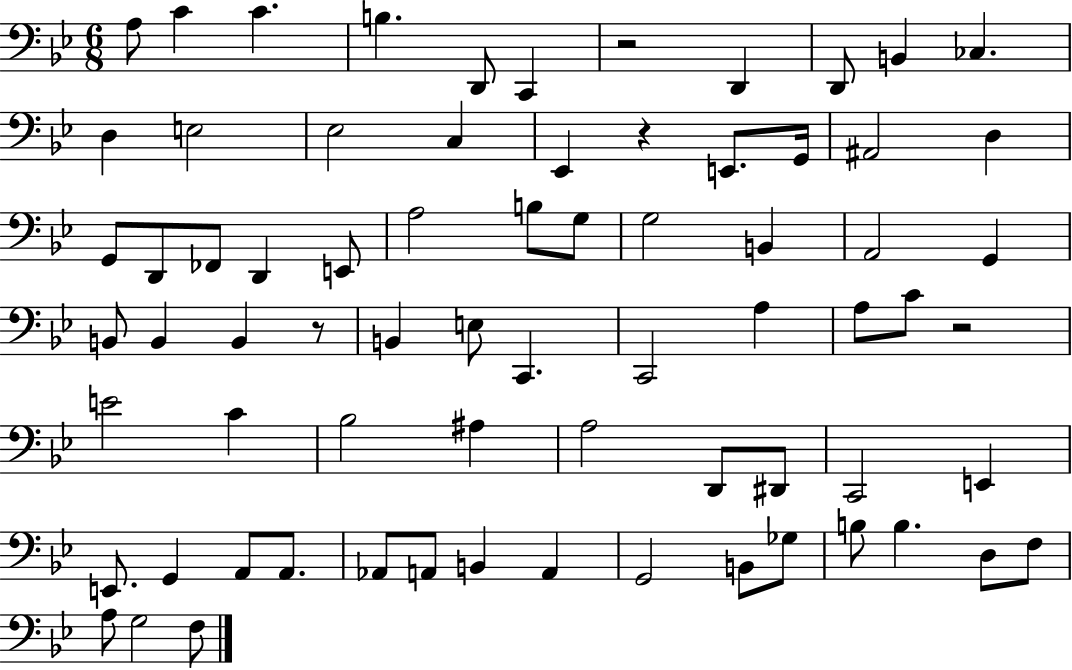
A3/e C4/q C4/q. B3/q. D2/e C2/q R/h D2/q D2/e B2/q Cb3/q. D3/q E3/h Eb3/h C3/q Eb2/q R/q E2/e. G2/s A#2/h D3/q G2/e D2/e Fb2/e D2/q E2/e A3/h B3/e G3/e G3/h B2/q A2/h G2/q B2/e B2/q B2/q R/e B2/q E3/e C2/q. C2/h A3/q A3/e C4/e R/h E4/h C4/q Bb3/h A#3/q A3/h D2/e D#2/e C2/h E2/q E2/e. G2/q A2/e A2/e. Ab2/e A2/e B2/q A2/q G2/h B2/e Gb3/e B3/e B3/q. D3/e F3/e A3/e G3/h F3/e